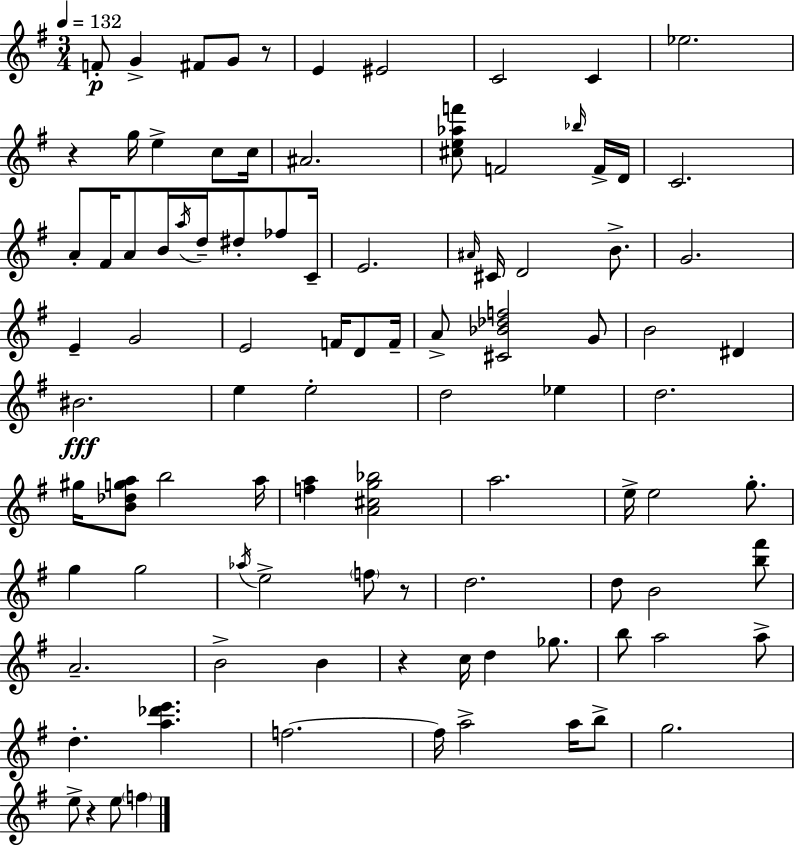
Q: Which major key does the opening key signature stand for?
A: G major